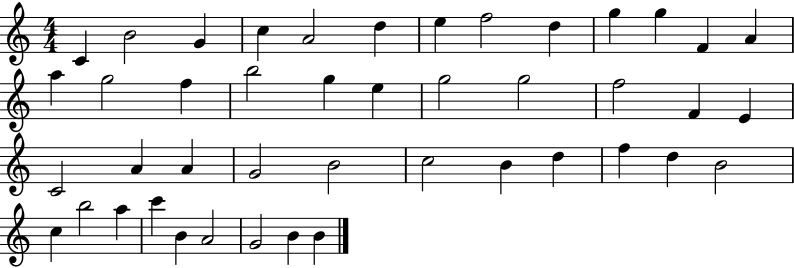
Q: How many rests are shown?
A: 0